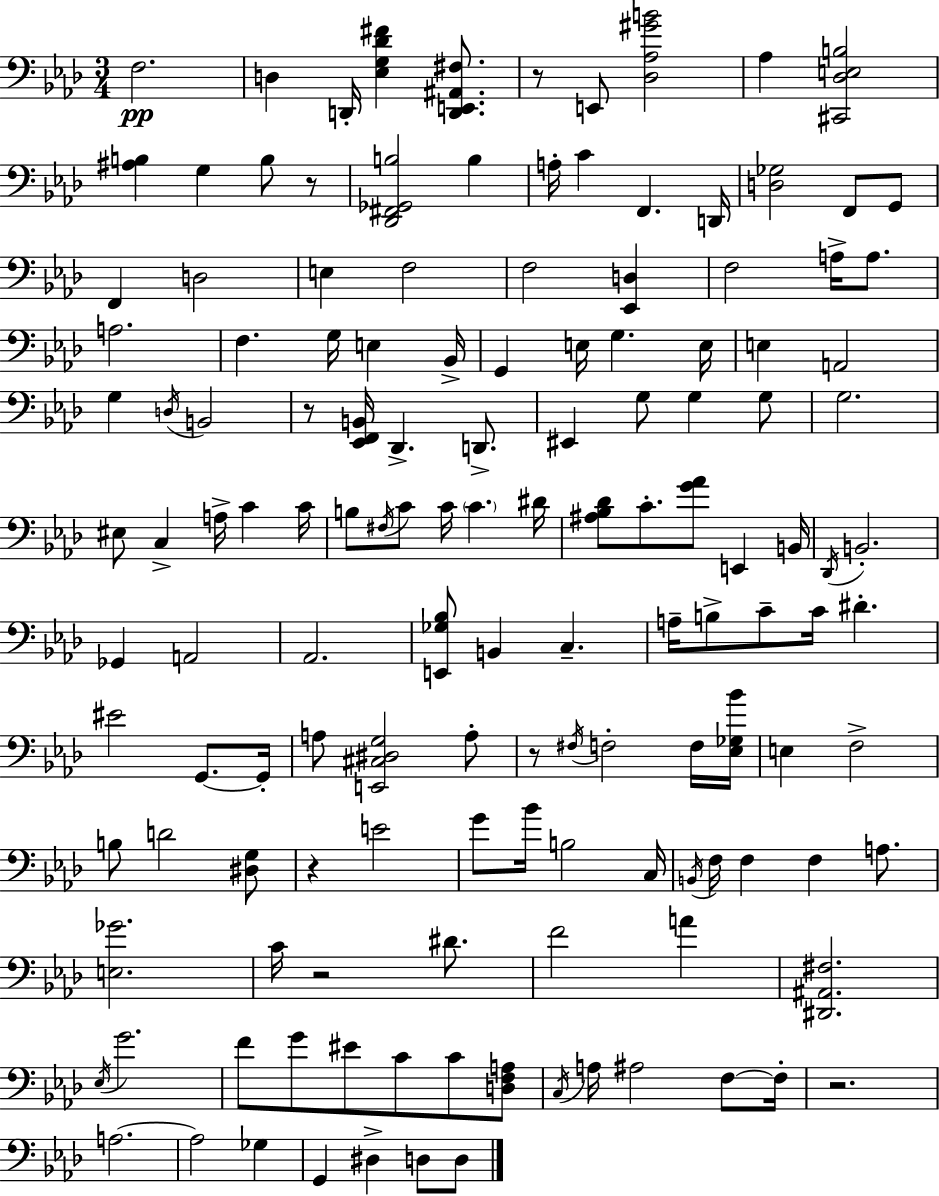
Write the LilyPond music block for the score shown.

{
  \clef bass
  \numericTimeSignature
  \time 3/4
  \key f \minor
  f2.\pp | d4 d,16-. <ees g des' fis'>4 <d, e, ais, fis>8. | r8 e,8 <des aes gis' b'>2 | aes4 <cis, des e b>2 | \break <ais b>4 g4 b8 r8 | <des, fis, ges, b>2 b4 | a16-. c'4 f,4. d,16 | <d ges>2 f,8 g,8 | \break f,4 d2 | e4 f2 | f2 <ees, d>4 | f2 a16-> a8. | \break a2. | f4. g16 e4 bes,16-> | g,4 e16 g4. e16 | e4 a,2 | \break g4 \acciaccatura { d16 } b,2 | r8 <ees, f, b,>16 des,4.-> d,8.-> | eis,4 g8 g4 g8 | g2. | \break eis8 c4-> a16-> c'4 c'16 | b8 \acciaccatura { fis16 } c'8 c'16 \parenthesize c'4. dis'16 | <ais bes des'>8 c'8.-. <g' aes'>8 e,4 b,16 | \acciaccatura { des,16 } b,2.-. | \break ges,4 a,2 | aes,2. | <e, ges bes>8 b,4 c4.-- | a16-- b8-> c'8-- c'16 dis'4.-. | \break eis'2 g,8.~ g,16-. | a8 <e, cis dis g>2 a8-. | r8 \acciaccatura { fis16 } f2-. f16 <ees ges bes'>16 | e4 f2-> | \break b8 d'2 <dis g>8 | r4 e'2 | g'8 bes'16 b2 c16 | \acciaccatura { b,16 } f16 f4 f4 a8. | \break <e ges'>2. | c'16 r2 dis'8. | f'2 a'4 | <dis, ais, fis>2. | \break \acciaccatura { ees16 } g'2. | f'8 g'8 eis'8 c'8 c'8 <d f a>8 | \acciaccatura { c16 } a16 ais2 f8~ f16-. | r2. | \break a2.~ | a2 ges4 | g,4 dis4-> d8 d8 | \bar "|."
}